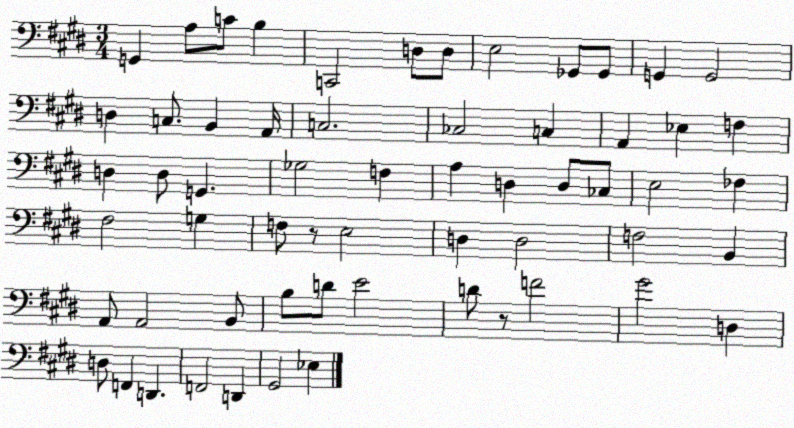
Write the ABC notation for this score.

X:1
T:
M:3/4
L:1/8
K:E clef=bass
=G,,2 A, =C B,2 | =C,,4 =D, =D, | E,4 _G,, _G,, | =G,,2 =G,,4 |
=D,2 =C,3/2 B,,2 A,,/2 | =C,6 | _C,4 =C,2 | A,,2 _E,2 =F,2 |
=D,2 =D, =G,,3 | _G,4 =F,2 | A,2 =D,2 =D, _C, | E,4 _F,2 |
F,4 =G,2 | =F, z E,4 | =D,2 =D,4 | =F,4 B,,2 |
A,, A,,4 B,, | B, =D E4 | =D z =F4 | G4 =D,2 |
=D, =F,,2 =D,,3 | =F,,4 =D,,2 | G,,4 _E,2 |]